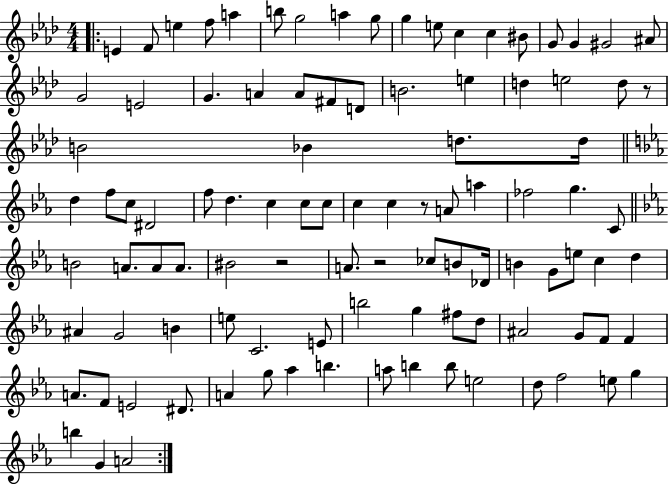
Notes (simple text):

E4/q F4/e E5/q F5/e A5/q B5/e G5/h A5/q G5/e G5/q E5/e C5/q C5/q B#4/e G4/e G4/q G#4/h A#4/e G4/h E4/h G4/q. A4/q A4/e F#4/e D4/e B4/h. E5/q D5/q E5/h D5/e R/e B4/h Bb4/q D5/e. D5/s D5/q F5/e C5/e D#4/h F5/e D5/q. C5/q C5/e C5/e C5/q C5/q R/e A4/e A5/q Fb5/h G5/q. C4/e B4/h A4/e. A4/e A4/e. B#4/h R/h A4/e. R/h Cb5/e B4/e Db4/s B4/q G4/e E5/e C5/q D5/q A#4/q G4/h B4/q E5/e C4/h. E4/e B5/h G5/q F#5/e D5/e A#4/h G4/e F4/e F4/q A4/e. F4/e E4/h D#4/e. A4/q G5/e Ab5/q B5/q. A5/e B5/q B5/e E5/h D5/e F5/h E5/e G5/q B5/q G4/q A4/h